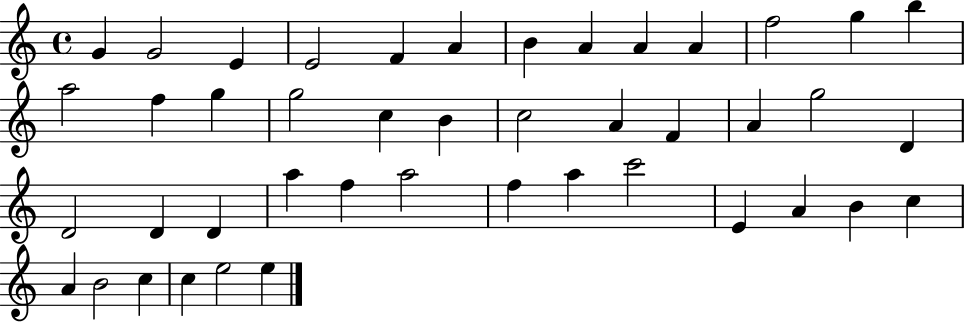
G4/q G4/h E4/q E4/h F4/q A4/q B4/q A4/q A4/q A4/q F5/h G5/q B5/q A5/h F5/q G5/q G5/h C5/q B4/q C5/h A4/q F4/q A4/q G5/h D4/q D4/h D4/q D4/q A5/q F5/q A5/h F5/q A5/q C6/h E4/q A4/q B4/q C5/q A4/q B4/h C5/q C5/q E5/h E5/q